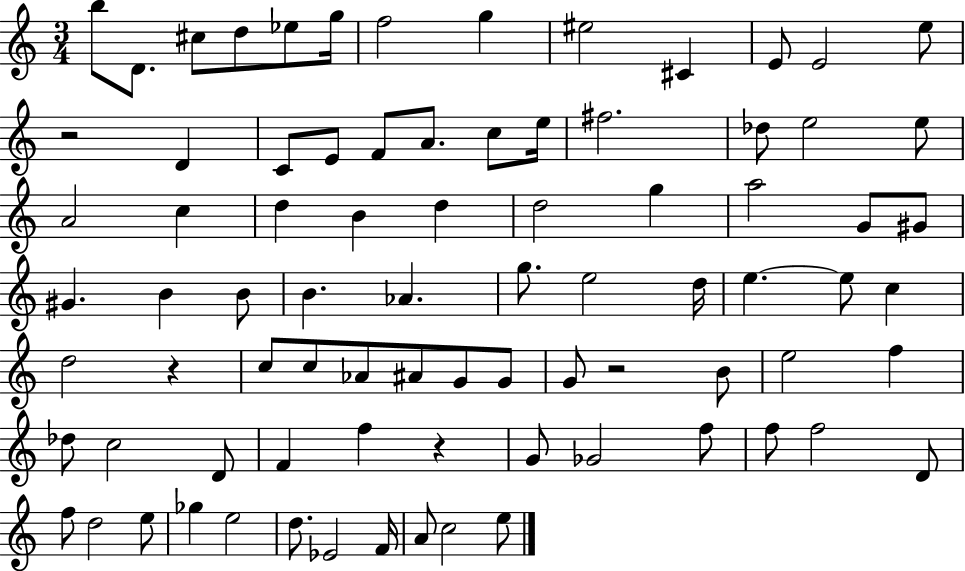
{
  \clef treble
  \numericTimeSignature
  \time 3/4
  \key c \major
  b''8 d'8. cis''8 d''8 ees''8 g''16 | f''2 g''4 | eis''2 cis'4 | e'8 e'2 e''8 | \break r2 d'4 | c'8 e'8 f'8 a'8. c''8 e''16 | fis''2. | des''8 e''2 e''8 | \break a'2 c''4 | d''4 b'4 d''4 | d''2 g''4 | a''2 g'8 gis'8 | \break gis'4. b'4 b'8 | b'4. aes'4. | g''8. e''2 d''16 | e''4.~ e''8 c''4 | \break d''2 r4 | c''8 c''8 aes'8 ais'8 g'8 g'8 | g'8 r2 b'8 | e''2 f''4 | \break des''8 c''2 d'8 | f'4 f''4 r4 | g'8 ges'2 f''8 | f''8 f''2 d'8 | \break f''8 d''2 e''8 | ges''4 e''2 | d''8. ees'2 f'16 | a'8 c''2 e''8 | \break \bar "|."
}